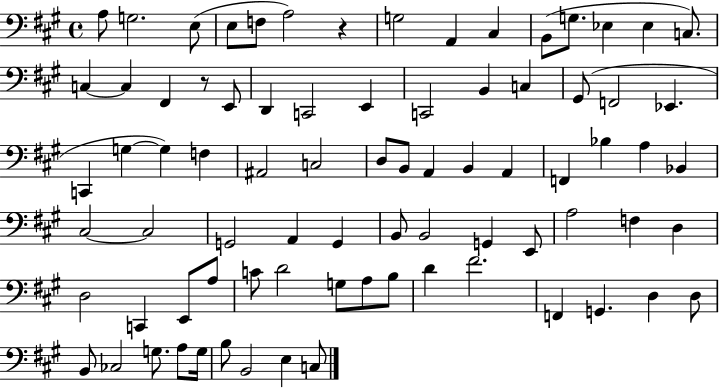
X:1
T:
M:C
L:1/8
K:A clef=bass
A, =G,6 (E, | E, =F, A,4) z2 | =G,4 A,,2 C,2 | (B,, =G,3/2 _E,2 _E,2 =C,3/2) |
=C,2- =C,2 F,,2 z E,, | D,,2 =C,,4 E,,2 | =C,,4 B,,2 =C,2 | (G,, =F,,4 _E,,3 |
=C,,2 =G,2- =G,2) =F,2 | ^A,,4 =C,4 | D, B,, A,,2 B,,2 A,,2 | =F,,2 _B,2 A,2 _B,,2 |
C,4- C,4 | =G,,4 A,,2 =G,,2 | B,, B,,4 =G,,2 E,, | A,4 =F,2 D,2 |
D,4 =C,,2 E,, A, | =C D4 =G, A, B, | D2 F6 | =F,,2 =G,,3 D,2 D, |
B,, _C,4 =G,3/2 A, =G,/2 | B, B,,4 E,2 =C, |]